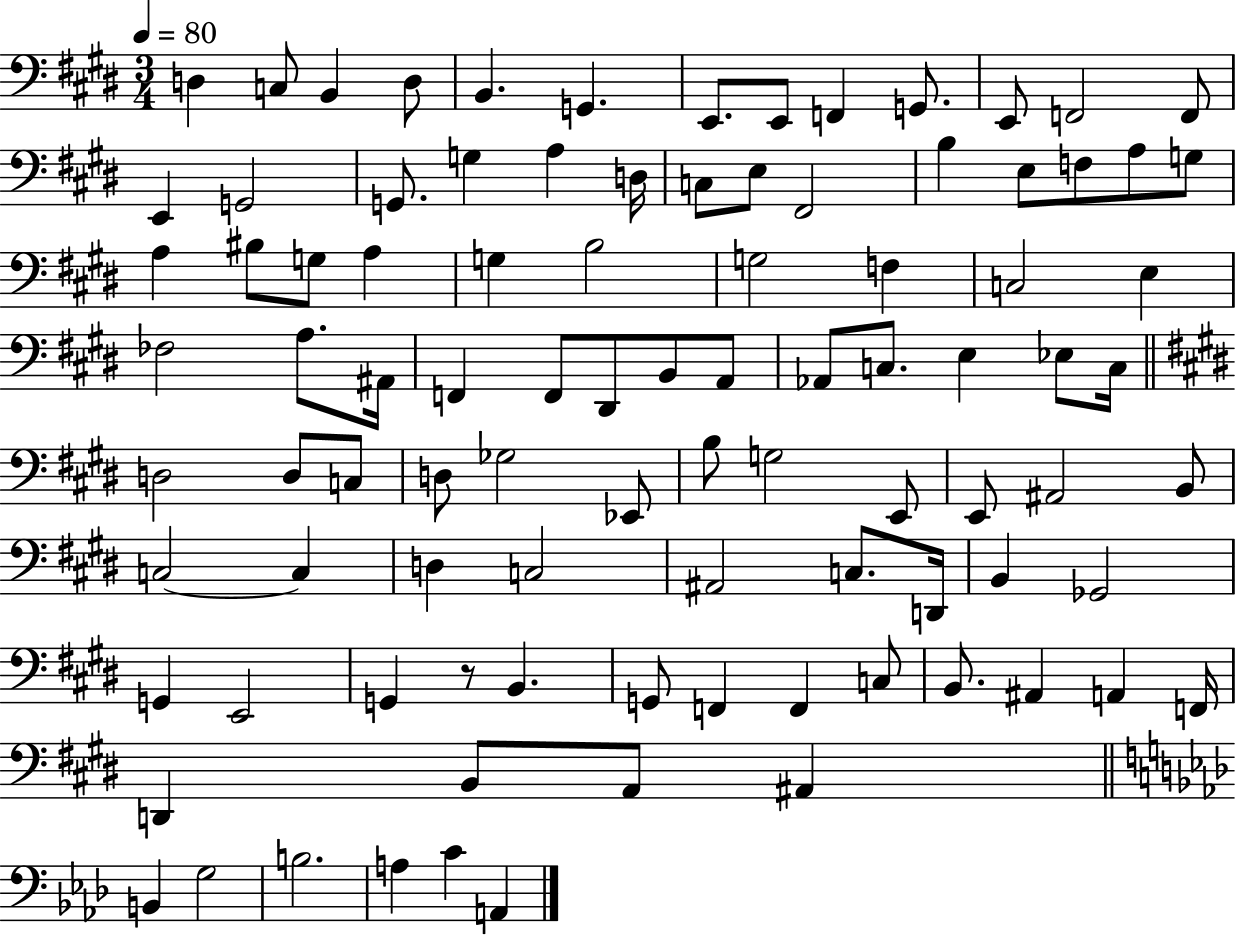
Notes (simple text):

D3/q C3/e B2/q D3/e B2/q. G2/q. E2/e. E2/e F2/q G2/e. E2/e F2/h F2/e E2/q G2/h G2/e. G3/q A3/q D3/s C3/e E3/e F#2/h B3/q E3/e F3/e A3/e G3/e A3/q B#3/e G3/e A3/q G3/q B3/h G3/h F3/q C3/h E3/q Fb3/h A3/e. A#2/s F2/q F2/e D#2/e B2/e A2/e Ab2/e C3/e. E3/q Eb3/e C3/s D3/h D3/e C3/e D3/e Gb3/h Eb2/e B3/e G3/h E2/e E2/e A#2/h B2/e C3/h C3/q D3/q C3/h A#2/h C3/e. D2/s B2/q Gb2/h G2/q E2/h G2/q R/e B2/q. G2/e F2/q F2/q C3/e B2/e. A#2/q A2/q F2/s D2/q B2/e A2/e A#2/q B2/q G3/h B3/h. A3/q C4/q A2/q